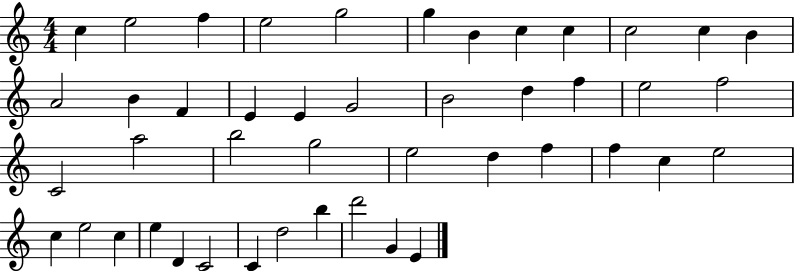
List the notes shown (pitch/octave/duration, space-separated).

C5/q E5/h F5/q E5/h G5/h G5/q B4/q C5/q C5/q C5/h C5/q B4/q A4/h B4/q F4/q E4/q E4/q G4/h B4/h D5/q F5/q E5/h F5/h C4/h A5/h B5/h G5/h E5/h D5/q F5/q F5/q C5/q E5/h C5/q E5/h C5/q E5/q D4/q C4/h C4/q D5/h B5/q D6/h G4/q E4/q